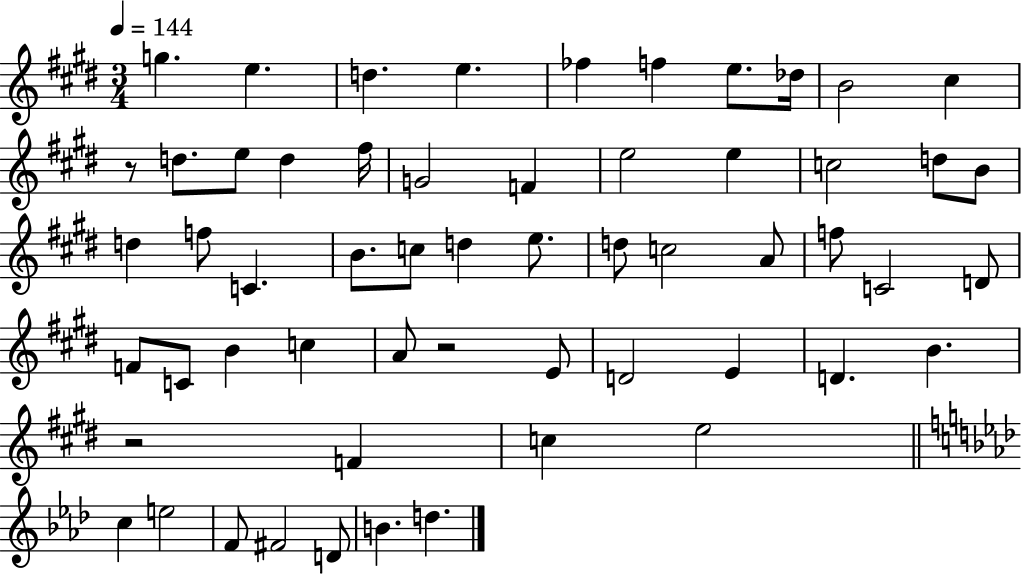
X:1
T:
M:3/4
L:1/8
Q:1/4=144
K:E
=g3 e3 | =d3 e3 | _f2 =f2 e3/2 _d/2 | B4 c2 |
z =d3/2 e =d2 f/2 | =G4 =F2 | e4 e2 | =c4 =d B |
=d2 =f =C3 | B3/2 =c =d2 e3/2 | =d =c4 A | =f =C4 =D |
=F =C B2 =c2 | A z4 E | =D4 E2 | =D3 B3 |
z4 =F2 | =c2 e4 ||
K:Fm
c2 =e4 | F ^F4 =D | =B3 =d3 |]